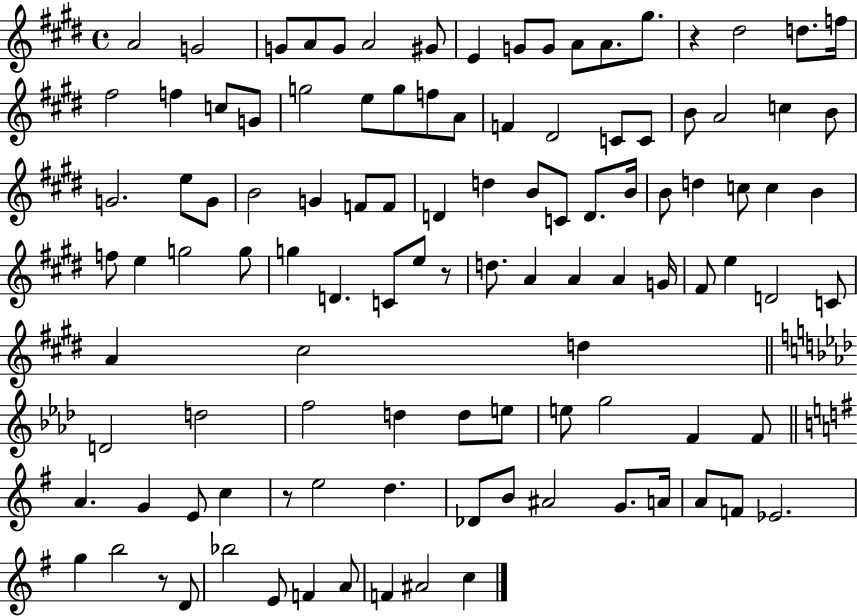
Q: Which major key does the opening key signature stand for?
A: E major